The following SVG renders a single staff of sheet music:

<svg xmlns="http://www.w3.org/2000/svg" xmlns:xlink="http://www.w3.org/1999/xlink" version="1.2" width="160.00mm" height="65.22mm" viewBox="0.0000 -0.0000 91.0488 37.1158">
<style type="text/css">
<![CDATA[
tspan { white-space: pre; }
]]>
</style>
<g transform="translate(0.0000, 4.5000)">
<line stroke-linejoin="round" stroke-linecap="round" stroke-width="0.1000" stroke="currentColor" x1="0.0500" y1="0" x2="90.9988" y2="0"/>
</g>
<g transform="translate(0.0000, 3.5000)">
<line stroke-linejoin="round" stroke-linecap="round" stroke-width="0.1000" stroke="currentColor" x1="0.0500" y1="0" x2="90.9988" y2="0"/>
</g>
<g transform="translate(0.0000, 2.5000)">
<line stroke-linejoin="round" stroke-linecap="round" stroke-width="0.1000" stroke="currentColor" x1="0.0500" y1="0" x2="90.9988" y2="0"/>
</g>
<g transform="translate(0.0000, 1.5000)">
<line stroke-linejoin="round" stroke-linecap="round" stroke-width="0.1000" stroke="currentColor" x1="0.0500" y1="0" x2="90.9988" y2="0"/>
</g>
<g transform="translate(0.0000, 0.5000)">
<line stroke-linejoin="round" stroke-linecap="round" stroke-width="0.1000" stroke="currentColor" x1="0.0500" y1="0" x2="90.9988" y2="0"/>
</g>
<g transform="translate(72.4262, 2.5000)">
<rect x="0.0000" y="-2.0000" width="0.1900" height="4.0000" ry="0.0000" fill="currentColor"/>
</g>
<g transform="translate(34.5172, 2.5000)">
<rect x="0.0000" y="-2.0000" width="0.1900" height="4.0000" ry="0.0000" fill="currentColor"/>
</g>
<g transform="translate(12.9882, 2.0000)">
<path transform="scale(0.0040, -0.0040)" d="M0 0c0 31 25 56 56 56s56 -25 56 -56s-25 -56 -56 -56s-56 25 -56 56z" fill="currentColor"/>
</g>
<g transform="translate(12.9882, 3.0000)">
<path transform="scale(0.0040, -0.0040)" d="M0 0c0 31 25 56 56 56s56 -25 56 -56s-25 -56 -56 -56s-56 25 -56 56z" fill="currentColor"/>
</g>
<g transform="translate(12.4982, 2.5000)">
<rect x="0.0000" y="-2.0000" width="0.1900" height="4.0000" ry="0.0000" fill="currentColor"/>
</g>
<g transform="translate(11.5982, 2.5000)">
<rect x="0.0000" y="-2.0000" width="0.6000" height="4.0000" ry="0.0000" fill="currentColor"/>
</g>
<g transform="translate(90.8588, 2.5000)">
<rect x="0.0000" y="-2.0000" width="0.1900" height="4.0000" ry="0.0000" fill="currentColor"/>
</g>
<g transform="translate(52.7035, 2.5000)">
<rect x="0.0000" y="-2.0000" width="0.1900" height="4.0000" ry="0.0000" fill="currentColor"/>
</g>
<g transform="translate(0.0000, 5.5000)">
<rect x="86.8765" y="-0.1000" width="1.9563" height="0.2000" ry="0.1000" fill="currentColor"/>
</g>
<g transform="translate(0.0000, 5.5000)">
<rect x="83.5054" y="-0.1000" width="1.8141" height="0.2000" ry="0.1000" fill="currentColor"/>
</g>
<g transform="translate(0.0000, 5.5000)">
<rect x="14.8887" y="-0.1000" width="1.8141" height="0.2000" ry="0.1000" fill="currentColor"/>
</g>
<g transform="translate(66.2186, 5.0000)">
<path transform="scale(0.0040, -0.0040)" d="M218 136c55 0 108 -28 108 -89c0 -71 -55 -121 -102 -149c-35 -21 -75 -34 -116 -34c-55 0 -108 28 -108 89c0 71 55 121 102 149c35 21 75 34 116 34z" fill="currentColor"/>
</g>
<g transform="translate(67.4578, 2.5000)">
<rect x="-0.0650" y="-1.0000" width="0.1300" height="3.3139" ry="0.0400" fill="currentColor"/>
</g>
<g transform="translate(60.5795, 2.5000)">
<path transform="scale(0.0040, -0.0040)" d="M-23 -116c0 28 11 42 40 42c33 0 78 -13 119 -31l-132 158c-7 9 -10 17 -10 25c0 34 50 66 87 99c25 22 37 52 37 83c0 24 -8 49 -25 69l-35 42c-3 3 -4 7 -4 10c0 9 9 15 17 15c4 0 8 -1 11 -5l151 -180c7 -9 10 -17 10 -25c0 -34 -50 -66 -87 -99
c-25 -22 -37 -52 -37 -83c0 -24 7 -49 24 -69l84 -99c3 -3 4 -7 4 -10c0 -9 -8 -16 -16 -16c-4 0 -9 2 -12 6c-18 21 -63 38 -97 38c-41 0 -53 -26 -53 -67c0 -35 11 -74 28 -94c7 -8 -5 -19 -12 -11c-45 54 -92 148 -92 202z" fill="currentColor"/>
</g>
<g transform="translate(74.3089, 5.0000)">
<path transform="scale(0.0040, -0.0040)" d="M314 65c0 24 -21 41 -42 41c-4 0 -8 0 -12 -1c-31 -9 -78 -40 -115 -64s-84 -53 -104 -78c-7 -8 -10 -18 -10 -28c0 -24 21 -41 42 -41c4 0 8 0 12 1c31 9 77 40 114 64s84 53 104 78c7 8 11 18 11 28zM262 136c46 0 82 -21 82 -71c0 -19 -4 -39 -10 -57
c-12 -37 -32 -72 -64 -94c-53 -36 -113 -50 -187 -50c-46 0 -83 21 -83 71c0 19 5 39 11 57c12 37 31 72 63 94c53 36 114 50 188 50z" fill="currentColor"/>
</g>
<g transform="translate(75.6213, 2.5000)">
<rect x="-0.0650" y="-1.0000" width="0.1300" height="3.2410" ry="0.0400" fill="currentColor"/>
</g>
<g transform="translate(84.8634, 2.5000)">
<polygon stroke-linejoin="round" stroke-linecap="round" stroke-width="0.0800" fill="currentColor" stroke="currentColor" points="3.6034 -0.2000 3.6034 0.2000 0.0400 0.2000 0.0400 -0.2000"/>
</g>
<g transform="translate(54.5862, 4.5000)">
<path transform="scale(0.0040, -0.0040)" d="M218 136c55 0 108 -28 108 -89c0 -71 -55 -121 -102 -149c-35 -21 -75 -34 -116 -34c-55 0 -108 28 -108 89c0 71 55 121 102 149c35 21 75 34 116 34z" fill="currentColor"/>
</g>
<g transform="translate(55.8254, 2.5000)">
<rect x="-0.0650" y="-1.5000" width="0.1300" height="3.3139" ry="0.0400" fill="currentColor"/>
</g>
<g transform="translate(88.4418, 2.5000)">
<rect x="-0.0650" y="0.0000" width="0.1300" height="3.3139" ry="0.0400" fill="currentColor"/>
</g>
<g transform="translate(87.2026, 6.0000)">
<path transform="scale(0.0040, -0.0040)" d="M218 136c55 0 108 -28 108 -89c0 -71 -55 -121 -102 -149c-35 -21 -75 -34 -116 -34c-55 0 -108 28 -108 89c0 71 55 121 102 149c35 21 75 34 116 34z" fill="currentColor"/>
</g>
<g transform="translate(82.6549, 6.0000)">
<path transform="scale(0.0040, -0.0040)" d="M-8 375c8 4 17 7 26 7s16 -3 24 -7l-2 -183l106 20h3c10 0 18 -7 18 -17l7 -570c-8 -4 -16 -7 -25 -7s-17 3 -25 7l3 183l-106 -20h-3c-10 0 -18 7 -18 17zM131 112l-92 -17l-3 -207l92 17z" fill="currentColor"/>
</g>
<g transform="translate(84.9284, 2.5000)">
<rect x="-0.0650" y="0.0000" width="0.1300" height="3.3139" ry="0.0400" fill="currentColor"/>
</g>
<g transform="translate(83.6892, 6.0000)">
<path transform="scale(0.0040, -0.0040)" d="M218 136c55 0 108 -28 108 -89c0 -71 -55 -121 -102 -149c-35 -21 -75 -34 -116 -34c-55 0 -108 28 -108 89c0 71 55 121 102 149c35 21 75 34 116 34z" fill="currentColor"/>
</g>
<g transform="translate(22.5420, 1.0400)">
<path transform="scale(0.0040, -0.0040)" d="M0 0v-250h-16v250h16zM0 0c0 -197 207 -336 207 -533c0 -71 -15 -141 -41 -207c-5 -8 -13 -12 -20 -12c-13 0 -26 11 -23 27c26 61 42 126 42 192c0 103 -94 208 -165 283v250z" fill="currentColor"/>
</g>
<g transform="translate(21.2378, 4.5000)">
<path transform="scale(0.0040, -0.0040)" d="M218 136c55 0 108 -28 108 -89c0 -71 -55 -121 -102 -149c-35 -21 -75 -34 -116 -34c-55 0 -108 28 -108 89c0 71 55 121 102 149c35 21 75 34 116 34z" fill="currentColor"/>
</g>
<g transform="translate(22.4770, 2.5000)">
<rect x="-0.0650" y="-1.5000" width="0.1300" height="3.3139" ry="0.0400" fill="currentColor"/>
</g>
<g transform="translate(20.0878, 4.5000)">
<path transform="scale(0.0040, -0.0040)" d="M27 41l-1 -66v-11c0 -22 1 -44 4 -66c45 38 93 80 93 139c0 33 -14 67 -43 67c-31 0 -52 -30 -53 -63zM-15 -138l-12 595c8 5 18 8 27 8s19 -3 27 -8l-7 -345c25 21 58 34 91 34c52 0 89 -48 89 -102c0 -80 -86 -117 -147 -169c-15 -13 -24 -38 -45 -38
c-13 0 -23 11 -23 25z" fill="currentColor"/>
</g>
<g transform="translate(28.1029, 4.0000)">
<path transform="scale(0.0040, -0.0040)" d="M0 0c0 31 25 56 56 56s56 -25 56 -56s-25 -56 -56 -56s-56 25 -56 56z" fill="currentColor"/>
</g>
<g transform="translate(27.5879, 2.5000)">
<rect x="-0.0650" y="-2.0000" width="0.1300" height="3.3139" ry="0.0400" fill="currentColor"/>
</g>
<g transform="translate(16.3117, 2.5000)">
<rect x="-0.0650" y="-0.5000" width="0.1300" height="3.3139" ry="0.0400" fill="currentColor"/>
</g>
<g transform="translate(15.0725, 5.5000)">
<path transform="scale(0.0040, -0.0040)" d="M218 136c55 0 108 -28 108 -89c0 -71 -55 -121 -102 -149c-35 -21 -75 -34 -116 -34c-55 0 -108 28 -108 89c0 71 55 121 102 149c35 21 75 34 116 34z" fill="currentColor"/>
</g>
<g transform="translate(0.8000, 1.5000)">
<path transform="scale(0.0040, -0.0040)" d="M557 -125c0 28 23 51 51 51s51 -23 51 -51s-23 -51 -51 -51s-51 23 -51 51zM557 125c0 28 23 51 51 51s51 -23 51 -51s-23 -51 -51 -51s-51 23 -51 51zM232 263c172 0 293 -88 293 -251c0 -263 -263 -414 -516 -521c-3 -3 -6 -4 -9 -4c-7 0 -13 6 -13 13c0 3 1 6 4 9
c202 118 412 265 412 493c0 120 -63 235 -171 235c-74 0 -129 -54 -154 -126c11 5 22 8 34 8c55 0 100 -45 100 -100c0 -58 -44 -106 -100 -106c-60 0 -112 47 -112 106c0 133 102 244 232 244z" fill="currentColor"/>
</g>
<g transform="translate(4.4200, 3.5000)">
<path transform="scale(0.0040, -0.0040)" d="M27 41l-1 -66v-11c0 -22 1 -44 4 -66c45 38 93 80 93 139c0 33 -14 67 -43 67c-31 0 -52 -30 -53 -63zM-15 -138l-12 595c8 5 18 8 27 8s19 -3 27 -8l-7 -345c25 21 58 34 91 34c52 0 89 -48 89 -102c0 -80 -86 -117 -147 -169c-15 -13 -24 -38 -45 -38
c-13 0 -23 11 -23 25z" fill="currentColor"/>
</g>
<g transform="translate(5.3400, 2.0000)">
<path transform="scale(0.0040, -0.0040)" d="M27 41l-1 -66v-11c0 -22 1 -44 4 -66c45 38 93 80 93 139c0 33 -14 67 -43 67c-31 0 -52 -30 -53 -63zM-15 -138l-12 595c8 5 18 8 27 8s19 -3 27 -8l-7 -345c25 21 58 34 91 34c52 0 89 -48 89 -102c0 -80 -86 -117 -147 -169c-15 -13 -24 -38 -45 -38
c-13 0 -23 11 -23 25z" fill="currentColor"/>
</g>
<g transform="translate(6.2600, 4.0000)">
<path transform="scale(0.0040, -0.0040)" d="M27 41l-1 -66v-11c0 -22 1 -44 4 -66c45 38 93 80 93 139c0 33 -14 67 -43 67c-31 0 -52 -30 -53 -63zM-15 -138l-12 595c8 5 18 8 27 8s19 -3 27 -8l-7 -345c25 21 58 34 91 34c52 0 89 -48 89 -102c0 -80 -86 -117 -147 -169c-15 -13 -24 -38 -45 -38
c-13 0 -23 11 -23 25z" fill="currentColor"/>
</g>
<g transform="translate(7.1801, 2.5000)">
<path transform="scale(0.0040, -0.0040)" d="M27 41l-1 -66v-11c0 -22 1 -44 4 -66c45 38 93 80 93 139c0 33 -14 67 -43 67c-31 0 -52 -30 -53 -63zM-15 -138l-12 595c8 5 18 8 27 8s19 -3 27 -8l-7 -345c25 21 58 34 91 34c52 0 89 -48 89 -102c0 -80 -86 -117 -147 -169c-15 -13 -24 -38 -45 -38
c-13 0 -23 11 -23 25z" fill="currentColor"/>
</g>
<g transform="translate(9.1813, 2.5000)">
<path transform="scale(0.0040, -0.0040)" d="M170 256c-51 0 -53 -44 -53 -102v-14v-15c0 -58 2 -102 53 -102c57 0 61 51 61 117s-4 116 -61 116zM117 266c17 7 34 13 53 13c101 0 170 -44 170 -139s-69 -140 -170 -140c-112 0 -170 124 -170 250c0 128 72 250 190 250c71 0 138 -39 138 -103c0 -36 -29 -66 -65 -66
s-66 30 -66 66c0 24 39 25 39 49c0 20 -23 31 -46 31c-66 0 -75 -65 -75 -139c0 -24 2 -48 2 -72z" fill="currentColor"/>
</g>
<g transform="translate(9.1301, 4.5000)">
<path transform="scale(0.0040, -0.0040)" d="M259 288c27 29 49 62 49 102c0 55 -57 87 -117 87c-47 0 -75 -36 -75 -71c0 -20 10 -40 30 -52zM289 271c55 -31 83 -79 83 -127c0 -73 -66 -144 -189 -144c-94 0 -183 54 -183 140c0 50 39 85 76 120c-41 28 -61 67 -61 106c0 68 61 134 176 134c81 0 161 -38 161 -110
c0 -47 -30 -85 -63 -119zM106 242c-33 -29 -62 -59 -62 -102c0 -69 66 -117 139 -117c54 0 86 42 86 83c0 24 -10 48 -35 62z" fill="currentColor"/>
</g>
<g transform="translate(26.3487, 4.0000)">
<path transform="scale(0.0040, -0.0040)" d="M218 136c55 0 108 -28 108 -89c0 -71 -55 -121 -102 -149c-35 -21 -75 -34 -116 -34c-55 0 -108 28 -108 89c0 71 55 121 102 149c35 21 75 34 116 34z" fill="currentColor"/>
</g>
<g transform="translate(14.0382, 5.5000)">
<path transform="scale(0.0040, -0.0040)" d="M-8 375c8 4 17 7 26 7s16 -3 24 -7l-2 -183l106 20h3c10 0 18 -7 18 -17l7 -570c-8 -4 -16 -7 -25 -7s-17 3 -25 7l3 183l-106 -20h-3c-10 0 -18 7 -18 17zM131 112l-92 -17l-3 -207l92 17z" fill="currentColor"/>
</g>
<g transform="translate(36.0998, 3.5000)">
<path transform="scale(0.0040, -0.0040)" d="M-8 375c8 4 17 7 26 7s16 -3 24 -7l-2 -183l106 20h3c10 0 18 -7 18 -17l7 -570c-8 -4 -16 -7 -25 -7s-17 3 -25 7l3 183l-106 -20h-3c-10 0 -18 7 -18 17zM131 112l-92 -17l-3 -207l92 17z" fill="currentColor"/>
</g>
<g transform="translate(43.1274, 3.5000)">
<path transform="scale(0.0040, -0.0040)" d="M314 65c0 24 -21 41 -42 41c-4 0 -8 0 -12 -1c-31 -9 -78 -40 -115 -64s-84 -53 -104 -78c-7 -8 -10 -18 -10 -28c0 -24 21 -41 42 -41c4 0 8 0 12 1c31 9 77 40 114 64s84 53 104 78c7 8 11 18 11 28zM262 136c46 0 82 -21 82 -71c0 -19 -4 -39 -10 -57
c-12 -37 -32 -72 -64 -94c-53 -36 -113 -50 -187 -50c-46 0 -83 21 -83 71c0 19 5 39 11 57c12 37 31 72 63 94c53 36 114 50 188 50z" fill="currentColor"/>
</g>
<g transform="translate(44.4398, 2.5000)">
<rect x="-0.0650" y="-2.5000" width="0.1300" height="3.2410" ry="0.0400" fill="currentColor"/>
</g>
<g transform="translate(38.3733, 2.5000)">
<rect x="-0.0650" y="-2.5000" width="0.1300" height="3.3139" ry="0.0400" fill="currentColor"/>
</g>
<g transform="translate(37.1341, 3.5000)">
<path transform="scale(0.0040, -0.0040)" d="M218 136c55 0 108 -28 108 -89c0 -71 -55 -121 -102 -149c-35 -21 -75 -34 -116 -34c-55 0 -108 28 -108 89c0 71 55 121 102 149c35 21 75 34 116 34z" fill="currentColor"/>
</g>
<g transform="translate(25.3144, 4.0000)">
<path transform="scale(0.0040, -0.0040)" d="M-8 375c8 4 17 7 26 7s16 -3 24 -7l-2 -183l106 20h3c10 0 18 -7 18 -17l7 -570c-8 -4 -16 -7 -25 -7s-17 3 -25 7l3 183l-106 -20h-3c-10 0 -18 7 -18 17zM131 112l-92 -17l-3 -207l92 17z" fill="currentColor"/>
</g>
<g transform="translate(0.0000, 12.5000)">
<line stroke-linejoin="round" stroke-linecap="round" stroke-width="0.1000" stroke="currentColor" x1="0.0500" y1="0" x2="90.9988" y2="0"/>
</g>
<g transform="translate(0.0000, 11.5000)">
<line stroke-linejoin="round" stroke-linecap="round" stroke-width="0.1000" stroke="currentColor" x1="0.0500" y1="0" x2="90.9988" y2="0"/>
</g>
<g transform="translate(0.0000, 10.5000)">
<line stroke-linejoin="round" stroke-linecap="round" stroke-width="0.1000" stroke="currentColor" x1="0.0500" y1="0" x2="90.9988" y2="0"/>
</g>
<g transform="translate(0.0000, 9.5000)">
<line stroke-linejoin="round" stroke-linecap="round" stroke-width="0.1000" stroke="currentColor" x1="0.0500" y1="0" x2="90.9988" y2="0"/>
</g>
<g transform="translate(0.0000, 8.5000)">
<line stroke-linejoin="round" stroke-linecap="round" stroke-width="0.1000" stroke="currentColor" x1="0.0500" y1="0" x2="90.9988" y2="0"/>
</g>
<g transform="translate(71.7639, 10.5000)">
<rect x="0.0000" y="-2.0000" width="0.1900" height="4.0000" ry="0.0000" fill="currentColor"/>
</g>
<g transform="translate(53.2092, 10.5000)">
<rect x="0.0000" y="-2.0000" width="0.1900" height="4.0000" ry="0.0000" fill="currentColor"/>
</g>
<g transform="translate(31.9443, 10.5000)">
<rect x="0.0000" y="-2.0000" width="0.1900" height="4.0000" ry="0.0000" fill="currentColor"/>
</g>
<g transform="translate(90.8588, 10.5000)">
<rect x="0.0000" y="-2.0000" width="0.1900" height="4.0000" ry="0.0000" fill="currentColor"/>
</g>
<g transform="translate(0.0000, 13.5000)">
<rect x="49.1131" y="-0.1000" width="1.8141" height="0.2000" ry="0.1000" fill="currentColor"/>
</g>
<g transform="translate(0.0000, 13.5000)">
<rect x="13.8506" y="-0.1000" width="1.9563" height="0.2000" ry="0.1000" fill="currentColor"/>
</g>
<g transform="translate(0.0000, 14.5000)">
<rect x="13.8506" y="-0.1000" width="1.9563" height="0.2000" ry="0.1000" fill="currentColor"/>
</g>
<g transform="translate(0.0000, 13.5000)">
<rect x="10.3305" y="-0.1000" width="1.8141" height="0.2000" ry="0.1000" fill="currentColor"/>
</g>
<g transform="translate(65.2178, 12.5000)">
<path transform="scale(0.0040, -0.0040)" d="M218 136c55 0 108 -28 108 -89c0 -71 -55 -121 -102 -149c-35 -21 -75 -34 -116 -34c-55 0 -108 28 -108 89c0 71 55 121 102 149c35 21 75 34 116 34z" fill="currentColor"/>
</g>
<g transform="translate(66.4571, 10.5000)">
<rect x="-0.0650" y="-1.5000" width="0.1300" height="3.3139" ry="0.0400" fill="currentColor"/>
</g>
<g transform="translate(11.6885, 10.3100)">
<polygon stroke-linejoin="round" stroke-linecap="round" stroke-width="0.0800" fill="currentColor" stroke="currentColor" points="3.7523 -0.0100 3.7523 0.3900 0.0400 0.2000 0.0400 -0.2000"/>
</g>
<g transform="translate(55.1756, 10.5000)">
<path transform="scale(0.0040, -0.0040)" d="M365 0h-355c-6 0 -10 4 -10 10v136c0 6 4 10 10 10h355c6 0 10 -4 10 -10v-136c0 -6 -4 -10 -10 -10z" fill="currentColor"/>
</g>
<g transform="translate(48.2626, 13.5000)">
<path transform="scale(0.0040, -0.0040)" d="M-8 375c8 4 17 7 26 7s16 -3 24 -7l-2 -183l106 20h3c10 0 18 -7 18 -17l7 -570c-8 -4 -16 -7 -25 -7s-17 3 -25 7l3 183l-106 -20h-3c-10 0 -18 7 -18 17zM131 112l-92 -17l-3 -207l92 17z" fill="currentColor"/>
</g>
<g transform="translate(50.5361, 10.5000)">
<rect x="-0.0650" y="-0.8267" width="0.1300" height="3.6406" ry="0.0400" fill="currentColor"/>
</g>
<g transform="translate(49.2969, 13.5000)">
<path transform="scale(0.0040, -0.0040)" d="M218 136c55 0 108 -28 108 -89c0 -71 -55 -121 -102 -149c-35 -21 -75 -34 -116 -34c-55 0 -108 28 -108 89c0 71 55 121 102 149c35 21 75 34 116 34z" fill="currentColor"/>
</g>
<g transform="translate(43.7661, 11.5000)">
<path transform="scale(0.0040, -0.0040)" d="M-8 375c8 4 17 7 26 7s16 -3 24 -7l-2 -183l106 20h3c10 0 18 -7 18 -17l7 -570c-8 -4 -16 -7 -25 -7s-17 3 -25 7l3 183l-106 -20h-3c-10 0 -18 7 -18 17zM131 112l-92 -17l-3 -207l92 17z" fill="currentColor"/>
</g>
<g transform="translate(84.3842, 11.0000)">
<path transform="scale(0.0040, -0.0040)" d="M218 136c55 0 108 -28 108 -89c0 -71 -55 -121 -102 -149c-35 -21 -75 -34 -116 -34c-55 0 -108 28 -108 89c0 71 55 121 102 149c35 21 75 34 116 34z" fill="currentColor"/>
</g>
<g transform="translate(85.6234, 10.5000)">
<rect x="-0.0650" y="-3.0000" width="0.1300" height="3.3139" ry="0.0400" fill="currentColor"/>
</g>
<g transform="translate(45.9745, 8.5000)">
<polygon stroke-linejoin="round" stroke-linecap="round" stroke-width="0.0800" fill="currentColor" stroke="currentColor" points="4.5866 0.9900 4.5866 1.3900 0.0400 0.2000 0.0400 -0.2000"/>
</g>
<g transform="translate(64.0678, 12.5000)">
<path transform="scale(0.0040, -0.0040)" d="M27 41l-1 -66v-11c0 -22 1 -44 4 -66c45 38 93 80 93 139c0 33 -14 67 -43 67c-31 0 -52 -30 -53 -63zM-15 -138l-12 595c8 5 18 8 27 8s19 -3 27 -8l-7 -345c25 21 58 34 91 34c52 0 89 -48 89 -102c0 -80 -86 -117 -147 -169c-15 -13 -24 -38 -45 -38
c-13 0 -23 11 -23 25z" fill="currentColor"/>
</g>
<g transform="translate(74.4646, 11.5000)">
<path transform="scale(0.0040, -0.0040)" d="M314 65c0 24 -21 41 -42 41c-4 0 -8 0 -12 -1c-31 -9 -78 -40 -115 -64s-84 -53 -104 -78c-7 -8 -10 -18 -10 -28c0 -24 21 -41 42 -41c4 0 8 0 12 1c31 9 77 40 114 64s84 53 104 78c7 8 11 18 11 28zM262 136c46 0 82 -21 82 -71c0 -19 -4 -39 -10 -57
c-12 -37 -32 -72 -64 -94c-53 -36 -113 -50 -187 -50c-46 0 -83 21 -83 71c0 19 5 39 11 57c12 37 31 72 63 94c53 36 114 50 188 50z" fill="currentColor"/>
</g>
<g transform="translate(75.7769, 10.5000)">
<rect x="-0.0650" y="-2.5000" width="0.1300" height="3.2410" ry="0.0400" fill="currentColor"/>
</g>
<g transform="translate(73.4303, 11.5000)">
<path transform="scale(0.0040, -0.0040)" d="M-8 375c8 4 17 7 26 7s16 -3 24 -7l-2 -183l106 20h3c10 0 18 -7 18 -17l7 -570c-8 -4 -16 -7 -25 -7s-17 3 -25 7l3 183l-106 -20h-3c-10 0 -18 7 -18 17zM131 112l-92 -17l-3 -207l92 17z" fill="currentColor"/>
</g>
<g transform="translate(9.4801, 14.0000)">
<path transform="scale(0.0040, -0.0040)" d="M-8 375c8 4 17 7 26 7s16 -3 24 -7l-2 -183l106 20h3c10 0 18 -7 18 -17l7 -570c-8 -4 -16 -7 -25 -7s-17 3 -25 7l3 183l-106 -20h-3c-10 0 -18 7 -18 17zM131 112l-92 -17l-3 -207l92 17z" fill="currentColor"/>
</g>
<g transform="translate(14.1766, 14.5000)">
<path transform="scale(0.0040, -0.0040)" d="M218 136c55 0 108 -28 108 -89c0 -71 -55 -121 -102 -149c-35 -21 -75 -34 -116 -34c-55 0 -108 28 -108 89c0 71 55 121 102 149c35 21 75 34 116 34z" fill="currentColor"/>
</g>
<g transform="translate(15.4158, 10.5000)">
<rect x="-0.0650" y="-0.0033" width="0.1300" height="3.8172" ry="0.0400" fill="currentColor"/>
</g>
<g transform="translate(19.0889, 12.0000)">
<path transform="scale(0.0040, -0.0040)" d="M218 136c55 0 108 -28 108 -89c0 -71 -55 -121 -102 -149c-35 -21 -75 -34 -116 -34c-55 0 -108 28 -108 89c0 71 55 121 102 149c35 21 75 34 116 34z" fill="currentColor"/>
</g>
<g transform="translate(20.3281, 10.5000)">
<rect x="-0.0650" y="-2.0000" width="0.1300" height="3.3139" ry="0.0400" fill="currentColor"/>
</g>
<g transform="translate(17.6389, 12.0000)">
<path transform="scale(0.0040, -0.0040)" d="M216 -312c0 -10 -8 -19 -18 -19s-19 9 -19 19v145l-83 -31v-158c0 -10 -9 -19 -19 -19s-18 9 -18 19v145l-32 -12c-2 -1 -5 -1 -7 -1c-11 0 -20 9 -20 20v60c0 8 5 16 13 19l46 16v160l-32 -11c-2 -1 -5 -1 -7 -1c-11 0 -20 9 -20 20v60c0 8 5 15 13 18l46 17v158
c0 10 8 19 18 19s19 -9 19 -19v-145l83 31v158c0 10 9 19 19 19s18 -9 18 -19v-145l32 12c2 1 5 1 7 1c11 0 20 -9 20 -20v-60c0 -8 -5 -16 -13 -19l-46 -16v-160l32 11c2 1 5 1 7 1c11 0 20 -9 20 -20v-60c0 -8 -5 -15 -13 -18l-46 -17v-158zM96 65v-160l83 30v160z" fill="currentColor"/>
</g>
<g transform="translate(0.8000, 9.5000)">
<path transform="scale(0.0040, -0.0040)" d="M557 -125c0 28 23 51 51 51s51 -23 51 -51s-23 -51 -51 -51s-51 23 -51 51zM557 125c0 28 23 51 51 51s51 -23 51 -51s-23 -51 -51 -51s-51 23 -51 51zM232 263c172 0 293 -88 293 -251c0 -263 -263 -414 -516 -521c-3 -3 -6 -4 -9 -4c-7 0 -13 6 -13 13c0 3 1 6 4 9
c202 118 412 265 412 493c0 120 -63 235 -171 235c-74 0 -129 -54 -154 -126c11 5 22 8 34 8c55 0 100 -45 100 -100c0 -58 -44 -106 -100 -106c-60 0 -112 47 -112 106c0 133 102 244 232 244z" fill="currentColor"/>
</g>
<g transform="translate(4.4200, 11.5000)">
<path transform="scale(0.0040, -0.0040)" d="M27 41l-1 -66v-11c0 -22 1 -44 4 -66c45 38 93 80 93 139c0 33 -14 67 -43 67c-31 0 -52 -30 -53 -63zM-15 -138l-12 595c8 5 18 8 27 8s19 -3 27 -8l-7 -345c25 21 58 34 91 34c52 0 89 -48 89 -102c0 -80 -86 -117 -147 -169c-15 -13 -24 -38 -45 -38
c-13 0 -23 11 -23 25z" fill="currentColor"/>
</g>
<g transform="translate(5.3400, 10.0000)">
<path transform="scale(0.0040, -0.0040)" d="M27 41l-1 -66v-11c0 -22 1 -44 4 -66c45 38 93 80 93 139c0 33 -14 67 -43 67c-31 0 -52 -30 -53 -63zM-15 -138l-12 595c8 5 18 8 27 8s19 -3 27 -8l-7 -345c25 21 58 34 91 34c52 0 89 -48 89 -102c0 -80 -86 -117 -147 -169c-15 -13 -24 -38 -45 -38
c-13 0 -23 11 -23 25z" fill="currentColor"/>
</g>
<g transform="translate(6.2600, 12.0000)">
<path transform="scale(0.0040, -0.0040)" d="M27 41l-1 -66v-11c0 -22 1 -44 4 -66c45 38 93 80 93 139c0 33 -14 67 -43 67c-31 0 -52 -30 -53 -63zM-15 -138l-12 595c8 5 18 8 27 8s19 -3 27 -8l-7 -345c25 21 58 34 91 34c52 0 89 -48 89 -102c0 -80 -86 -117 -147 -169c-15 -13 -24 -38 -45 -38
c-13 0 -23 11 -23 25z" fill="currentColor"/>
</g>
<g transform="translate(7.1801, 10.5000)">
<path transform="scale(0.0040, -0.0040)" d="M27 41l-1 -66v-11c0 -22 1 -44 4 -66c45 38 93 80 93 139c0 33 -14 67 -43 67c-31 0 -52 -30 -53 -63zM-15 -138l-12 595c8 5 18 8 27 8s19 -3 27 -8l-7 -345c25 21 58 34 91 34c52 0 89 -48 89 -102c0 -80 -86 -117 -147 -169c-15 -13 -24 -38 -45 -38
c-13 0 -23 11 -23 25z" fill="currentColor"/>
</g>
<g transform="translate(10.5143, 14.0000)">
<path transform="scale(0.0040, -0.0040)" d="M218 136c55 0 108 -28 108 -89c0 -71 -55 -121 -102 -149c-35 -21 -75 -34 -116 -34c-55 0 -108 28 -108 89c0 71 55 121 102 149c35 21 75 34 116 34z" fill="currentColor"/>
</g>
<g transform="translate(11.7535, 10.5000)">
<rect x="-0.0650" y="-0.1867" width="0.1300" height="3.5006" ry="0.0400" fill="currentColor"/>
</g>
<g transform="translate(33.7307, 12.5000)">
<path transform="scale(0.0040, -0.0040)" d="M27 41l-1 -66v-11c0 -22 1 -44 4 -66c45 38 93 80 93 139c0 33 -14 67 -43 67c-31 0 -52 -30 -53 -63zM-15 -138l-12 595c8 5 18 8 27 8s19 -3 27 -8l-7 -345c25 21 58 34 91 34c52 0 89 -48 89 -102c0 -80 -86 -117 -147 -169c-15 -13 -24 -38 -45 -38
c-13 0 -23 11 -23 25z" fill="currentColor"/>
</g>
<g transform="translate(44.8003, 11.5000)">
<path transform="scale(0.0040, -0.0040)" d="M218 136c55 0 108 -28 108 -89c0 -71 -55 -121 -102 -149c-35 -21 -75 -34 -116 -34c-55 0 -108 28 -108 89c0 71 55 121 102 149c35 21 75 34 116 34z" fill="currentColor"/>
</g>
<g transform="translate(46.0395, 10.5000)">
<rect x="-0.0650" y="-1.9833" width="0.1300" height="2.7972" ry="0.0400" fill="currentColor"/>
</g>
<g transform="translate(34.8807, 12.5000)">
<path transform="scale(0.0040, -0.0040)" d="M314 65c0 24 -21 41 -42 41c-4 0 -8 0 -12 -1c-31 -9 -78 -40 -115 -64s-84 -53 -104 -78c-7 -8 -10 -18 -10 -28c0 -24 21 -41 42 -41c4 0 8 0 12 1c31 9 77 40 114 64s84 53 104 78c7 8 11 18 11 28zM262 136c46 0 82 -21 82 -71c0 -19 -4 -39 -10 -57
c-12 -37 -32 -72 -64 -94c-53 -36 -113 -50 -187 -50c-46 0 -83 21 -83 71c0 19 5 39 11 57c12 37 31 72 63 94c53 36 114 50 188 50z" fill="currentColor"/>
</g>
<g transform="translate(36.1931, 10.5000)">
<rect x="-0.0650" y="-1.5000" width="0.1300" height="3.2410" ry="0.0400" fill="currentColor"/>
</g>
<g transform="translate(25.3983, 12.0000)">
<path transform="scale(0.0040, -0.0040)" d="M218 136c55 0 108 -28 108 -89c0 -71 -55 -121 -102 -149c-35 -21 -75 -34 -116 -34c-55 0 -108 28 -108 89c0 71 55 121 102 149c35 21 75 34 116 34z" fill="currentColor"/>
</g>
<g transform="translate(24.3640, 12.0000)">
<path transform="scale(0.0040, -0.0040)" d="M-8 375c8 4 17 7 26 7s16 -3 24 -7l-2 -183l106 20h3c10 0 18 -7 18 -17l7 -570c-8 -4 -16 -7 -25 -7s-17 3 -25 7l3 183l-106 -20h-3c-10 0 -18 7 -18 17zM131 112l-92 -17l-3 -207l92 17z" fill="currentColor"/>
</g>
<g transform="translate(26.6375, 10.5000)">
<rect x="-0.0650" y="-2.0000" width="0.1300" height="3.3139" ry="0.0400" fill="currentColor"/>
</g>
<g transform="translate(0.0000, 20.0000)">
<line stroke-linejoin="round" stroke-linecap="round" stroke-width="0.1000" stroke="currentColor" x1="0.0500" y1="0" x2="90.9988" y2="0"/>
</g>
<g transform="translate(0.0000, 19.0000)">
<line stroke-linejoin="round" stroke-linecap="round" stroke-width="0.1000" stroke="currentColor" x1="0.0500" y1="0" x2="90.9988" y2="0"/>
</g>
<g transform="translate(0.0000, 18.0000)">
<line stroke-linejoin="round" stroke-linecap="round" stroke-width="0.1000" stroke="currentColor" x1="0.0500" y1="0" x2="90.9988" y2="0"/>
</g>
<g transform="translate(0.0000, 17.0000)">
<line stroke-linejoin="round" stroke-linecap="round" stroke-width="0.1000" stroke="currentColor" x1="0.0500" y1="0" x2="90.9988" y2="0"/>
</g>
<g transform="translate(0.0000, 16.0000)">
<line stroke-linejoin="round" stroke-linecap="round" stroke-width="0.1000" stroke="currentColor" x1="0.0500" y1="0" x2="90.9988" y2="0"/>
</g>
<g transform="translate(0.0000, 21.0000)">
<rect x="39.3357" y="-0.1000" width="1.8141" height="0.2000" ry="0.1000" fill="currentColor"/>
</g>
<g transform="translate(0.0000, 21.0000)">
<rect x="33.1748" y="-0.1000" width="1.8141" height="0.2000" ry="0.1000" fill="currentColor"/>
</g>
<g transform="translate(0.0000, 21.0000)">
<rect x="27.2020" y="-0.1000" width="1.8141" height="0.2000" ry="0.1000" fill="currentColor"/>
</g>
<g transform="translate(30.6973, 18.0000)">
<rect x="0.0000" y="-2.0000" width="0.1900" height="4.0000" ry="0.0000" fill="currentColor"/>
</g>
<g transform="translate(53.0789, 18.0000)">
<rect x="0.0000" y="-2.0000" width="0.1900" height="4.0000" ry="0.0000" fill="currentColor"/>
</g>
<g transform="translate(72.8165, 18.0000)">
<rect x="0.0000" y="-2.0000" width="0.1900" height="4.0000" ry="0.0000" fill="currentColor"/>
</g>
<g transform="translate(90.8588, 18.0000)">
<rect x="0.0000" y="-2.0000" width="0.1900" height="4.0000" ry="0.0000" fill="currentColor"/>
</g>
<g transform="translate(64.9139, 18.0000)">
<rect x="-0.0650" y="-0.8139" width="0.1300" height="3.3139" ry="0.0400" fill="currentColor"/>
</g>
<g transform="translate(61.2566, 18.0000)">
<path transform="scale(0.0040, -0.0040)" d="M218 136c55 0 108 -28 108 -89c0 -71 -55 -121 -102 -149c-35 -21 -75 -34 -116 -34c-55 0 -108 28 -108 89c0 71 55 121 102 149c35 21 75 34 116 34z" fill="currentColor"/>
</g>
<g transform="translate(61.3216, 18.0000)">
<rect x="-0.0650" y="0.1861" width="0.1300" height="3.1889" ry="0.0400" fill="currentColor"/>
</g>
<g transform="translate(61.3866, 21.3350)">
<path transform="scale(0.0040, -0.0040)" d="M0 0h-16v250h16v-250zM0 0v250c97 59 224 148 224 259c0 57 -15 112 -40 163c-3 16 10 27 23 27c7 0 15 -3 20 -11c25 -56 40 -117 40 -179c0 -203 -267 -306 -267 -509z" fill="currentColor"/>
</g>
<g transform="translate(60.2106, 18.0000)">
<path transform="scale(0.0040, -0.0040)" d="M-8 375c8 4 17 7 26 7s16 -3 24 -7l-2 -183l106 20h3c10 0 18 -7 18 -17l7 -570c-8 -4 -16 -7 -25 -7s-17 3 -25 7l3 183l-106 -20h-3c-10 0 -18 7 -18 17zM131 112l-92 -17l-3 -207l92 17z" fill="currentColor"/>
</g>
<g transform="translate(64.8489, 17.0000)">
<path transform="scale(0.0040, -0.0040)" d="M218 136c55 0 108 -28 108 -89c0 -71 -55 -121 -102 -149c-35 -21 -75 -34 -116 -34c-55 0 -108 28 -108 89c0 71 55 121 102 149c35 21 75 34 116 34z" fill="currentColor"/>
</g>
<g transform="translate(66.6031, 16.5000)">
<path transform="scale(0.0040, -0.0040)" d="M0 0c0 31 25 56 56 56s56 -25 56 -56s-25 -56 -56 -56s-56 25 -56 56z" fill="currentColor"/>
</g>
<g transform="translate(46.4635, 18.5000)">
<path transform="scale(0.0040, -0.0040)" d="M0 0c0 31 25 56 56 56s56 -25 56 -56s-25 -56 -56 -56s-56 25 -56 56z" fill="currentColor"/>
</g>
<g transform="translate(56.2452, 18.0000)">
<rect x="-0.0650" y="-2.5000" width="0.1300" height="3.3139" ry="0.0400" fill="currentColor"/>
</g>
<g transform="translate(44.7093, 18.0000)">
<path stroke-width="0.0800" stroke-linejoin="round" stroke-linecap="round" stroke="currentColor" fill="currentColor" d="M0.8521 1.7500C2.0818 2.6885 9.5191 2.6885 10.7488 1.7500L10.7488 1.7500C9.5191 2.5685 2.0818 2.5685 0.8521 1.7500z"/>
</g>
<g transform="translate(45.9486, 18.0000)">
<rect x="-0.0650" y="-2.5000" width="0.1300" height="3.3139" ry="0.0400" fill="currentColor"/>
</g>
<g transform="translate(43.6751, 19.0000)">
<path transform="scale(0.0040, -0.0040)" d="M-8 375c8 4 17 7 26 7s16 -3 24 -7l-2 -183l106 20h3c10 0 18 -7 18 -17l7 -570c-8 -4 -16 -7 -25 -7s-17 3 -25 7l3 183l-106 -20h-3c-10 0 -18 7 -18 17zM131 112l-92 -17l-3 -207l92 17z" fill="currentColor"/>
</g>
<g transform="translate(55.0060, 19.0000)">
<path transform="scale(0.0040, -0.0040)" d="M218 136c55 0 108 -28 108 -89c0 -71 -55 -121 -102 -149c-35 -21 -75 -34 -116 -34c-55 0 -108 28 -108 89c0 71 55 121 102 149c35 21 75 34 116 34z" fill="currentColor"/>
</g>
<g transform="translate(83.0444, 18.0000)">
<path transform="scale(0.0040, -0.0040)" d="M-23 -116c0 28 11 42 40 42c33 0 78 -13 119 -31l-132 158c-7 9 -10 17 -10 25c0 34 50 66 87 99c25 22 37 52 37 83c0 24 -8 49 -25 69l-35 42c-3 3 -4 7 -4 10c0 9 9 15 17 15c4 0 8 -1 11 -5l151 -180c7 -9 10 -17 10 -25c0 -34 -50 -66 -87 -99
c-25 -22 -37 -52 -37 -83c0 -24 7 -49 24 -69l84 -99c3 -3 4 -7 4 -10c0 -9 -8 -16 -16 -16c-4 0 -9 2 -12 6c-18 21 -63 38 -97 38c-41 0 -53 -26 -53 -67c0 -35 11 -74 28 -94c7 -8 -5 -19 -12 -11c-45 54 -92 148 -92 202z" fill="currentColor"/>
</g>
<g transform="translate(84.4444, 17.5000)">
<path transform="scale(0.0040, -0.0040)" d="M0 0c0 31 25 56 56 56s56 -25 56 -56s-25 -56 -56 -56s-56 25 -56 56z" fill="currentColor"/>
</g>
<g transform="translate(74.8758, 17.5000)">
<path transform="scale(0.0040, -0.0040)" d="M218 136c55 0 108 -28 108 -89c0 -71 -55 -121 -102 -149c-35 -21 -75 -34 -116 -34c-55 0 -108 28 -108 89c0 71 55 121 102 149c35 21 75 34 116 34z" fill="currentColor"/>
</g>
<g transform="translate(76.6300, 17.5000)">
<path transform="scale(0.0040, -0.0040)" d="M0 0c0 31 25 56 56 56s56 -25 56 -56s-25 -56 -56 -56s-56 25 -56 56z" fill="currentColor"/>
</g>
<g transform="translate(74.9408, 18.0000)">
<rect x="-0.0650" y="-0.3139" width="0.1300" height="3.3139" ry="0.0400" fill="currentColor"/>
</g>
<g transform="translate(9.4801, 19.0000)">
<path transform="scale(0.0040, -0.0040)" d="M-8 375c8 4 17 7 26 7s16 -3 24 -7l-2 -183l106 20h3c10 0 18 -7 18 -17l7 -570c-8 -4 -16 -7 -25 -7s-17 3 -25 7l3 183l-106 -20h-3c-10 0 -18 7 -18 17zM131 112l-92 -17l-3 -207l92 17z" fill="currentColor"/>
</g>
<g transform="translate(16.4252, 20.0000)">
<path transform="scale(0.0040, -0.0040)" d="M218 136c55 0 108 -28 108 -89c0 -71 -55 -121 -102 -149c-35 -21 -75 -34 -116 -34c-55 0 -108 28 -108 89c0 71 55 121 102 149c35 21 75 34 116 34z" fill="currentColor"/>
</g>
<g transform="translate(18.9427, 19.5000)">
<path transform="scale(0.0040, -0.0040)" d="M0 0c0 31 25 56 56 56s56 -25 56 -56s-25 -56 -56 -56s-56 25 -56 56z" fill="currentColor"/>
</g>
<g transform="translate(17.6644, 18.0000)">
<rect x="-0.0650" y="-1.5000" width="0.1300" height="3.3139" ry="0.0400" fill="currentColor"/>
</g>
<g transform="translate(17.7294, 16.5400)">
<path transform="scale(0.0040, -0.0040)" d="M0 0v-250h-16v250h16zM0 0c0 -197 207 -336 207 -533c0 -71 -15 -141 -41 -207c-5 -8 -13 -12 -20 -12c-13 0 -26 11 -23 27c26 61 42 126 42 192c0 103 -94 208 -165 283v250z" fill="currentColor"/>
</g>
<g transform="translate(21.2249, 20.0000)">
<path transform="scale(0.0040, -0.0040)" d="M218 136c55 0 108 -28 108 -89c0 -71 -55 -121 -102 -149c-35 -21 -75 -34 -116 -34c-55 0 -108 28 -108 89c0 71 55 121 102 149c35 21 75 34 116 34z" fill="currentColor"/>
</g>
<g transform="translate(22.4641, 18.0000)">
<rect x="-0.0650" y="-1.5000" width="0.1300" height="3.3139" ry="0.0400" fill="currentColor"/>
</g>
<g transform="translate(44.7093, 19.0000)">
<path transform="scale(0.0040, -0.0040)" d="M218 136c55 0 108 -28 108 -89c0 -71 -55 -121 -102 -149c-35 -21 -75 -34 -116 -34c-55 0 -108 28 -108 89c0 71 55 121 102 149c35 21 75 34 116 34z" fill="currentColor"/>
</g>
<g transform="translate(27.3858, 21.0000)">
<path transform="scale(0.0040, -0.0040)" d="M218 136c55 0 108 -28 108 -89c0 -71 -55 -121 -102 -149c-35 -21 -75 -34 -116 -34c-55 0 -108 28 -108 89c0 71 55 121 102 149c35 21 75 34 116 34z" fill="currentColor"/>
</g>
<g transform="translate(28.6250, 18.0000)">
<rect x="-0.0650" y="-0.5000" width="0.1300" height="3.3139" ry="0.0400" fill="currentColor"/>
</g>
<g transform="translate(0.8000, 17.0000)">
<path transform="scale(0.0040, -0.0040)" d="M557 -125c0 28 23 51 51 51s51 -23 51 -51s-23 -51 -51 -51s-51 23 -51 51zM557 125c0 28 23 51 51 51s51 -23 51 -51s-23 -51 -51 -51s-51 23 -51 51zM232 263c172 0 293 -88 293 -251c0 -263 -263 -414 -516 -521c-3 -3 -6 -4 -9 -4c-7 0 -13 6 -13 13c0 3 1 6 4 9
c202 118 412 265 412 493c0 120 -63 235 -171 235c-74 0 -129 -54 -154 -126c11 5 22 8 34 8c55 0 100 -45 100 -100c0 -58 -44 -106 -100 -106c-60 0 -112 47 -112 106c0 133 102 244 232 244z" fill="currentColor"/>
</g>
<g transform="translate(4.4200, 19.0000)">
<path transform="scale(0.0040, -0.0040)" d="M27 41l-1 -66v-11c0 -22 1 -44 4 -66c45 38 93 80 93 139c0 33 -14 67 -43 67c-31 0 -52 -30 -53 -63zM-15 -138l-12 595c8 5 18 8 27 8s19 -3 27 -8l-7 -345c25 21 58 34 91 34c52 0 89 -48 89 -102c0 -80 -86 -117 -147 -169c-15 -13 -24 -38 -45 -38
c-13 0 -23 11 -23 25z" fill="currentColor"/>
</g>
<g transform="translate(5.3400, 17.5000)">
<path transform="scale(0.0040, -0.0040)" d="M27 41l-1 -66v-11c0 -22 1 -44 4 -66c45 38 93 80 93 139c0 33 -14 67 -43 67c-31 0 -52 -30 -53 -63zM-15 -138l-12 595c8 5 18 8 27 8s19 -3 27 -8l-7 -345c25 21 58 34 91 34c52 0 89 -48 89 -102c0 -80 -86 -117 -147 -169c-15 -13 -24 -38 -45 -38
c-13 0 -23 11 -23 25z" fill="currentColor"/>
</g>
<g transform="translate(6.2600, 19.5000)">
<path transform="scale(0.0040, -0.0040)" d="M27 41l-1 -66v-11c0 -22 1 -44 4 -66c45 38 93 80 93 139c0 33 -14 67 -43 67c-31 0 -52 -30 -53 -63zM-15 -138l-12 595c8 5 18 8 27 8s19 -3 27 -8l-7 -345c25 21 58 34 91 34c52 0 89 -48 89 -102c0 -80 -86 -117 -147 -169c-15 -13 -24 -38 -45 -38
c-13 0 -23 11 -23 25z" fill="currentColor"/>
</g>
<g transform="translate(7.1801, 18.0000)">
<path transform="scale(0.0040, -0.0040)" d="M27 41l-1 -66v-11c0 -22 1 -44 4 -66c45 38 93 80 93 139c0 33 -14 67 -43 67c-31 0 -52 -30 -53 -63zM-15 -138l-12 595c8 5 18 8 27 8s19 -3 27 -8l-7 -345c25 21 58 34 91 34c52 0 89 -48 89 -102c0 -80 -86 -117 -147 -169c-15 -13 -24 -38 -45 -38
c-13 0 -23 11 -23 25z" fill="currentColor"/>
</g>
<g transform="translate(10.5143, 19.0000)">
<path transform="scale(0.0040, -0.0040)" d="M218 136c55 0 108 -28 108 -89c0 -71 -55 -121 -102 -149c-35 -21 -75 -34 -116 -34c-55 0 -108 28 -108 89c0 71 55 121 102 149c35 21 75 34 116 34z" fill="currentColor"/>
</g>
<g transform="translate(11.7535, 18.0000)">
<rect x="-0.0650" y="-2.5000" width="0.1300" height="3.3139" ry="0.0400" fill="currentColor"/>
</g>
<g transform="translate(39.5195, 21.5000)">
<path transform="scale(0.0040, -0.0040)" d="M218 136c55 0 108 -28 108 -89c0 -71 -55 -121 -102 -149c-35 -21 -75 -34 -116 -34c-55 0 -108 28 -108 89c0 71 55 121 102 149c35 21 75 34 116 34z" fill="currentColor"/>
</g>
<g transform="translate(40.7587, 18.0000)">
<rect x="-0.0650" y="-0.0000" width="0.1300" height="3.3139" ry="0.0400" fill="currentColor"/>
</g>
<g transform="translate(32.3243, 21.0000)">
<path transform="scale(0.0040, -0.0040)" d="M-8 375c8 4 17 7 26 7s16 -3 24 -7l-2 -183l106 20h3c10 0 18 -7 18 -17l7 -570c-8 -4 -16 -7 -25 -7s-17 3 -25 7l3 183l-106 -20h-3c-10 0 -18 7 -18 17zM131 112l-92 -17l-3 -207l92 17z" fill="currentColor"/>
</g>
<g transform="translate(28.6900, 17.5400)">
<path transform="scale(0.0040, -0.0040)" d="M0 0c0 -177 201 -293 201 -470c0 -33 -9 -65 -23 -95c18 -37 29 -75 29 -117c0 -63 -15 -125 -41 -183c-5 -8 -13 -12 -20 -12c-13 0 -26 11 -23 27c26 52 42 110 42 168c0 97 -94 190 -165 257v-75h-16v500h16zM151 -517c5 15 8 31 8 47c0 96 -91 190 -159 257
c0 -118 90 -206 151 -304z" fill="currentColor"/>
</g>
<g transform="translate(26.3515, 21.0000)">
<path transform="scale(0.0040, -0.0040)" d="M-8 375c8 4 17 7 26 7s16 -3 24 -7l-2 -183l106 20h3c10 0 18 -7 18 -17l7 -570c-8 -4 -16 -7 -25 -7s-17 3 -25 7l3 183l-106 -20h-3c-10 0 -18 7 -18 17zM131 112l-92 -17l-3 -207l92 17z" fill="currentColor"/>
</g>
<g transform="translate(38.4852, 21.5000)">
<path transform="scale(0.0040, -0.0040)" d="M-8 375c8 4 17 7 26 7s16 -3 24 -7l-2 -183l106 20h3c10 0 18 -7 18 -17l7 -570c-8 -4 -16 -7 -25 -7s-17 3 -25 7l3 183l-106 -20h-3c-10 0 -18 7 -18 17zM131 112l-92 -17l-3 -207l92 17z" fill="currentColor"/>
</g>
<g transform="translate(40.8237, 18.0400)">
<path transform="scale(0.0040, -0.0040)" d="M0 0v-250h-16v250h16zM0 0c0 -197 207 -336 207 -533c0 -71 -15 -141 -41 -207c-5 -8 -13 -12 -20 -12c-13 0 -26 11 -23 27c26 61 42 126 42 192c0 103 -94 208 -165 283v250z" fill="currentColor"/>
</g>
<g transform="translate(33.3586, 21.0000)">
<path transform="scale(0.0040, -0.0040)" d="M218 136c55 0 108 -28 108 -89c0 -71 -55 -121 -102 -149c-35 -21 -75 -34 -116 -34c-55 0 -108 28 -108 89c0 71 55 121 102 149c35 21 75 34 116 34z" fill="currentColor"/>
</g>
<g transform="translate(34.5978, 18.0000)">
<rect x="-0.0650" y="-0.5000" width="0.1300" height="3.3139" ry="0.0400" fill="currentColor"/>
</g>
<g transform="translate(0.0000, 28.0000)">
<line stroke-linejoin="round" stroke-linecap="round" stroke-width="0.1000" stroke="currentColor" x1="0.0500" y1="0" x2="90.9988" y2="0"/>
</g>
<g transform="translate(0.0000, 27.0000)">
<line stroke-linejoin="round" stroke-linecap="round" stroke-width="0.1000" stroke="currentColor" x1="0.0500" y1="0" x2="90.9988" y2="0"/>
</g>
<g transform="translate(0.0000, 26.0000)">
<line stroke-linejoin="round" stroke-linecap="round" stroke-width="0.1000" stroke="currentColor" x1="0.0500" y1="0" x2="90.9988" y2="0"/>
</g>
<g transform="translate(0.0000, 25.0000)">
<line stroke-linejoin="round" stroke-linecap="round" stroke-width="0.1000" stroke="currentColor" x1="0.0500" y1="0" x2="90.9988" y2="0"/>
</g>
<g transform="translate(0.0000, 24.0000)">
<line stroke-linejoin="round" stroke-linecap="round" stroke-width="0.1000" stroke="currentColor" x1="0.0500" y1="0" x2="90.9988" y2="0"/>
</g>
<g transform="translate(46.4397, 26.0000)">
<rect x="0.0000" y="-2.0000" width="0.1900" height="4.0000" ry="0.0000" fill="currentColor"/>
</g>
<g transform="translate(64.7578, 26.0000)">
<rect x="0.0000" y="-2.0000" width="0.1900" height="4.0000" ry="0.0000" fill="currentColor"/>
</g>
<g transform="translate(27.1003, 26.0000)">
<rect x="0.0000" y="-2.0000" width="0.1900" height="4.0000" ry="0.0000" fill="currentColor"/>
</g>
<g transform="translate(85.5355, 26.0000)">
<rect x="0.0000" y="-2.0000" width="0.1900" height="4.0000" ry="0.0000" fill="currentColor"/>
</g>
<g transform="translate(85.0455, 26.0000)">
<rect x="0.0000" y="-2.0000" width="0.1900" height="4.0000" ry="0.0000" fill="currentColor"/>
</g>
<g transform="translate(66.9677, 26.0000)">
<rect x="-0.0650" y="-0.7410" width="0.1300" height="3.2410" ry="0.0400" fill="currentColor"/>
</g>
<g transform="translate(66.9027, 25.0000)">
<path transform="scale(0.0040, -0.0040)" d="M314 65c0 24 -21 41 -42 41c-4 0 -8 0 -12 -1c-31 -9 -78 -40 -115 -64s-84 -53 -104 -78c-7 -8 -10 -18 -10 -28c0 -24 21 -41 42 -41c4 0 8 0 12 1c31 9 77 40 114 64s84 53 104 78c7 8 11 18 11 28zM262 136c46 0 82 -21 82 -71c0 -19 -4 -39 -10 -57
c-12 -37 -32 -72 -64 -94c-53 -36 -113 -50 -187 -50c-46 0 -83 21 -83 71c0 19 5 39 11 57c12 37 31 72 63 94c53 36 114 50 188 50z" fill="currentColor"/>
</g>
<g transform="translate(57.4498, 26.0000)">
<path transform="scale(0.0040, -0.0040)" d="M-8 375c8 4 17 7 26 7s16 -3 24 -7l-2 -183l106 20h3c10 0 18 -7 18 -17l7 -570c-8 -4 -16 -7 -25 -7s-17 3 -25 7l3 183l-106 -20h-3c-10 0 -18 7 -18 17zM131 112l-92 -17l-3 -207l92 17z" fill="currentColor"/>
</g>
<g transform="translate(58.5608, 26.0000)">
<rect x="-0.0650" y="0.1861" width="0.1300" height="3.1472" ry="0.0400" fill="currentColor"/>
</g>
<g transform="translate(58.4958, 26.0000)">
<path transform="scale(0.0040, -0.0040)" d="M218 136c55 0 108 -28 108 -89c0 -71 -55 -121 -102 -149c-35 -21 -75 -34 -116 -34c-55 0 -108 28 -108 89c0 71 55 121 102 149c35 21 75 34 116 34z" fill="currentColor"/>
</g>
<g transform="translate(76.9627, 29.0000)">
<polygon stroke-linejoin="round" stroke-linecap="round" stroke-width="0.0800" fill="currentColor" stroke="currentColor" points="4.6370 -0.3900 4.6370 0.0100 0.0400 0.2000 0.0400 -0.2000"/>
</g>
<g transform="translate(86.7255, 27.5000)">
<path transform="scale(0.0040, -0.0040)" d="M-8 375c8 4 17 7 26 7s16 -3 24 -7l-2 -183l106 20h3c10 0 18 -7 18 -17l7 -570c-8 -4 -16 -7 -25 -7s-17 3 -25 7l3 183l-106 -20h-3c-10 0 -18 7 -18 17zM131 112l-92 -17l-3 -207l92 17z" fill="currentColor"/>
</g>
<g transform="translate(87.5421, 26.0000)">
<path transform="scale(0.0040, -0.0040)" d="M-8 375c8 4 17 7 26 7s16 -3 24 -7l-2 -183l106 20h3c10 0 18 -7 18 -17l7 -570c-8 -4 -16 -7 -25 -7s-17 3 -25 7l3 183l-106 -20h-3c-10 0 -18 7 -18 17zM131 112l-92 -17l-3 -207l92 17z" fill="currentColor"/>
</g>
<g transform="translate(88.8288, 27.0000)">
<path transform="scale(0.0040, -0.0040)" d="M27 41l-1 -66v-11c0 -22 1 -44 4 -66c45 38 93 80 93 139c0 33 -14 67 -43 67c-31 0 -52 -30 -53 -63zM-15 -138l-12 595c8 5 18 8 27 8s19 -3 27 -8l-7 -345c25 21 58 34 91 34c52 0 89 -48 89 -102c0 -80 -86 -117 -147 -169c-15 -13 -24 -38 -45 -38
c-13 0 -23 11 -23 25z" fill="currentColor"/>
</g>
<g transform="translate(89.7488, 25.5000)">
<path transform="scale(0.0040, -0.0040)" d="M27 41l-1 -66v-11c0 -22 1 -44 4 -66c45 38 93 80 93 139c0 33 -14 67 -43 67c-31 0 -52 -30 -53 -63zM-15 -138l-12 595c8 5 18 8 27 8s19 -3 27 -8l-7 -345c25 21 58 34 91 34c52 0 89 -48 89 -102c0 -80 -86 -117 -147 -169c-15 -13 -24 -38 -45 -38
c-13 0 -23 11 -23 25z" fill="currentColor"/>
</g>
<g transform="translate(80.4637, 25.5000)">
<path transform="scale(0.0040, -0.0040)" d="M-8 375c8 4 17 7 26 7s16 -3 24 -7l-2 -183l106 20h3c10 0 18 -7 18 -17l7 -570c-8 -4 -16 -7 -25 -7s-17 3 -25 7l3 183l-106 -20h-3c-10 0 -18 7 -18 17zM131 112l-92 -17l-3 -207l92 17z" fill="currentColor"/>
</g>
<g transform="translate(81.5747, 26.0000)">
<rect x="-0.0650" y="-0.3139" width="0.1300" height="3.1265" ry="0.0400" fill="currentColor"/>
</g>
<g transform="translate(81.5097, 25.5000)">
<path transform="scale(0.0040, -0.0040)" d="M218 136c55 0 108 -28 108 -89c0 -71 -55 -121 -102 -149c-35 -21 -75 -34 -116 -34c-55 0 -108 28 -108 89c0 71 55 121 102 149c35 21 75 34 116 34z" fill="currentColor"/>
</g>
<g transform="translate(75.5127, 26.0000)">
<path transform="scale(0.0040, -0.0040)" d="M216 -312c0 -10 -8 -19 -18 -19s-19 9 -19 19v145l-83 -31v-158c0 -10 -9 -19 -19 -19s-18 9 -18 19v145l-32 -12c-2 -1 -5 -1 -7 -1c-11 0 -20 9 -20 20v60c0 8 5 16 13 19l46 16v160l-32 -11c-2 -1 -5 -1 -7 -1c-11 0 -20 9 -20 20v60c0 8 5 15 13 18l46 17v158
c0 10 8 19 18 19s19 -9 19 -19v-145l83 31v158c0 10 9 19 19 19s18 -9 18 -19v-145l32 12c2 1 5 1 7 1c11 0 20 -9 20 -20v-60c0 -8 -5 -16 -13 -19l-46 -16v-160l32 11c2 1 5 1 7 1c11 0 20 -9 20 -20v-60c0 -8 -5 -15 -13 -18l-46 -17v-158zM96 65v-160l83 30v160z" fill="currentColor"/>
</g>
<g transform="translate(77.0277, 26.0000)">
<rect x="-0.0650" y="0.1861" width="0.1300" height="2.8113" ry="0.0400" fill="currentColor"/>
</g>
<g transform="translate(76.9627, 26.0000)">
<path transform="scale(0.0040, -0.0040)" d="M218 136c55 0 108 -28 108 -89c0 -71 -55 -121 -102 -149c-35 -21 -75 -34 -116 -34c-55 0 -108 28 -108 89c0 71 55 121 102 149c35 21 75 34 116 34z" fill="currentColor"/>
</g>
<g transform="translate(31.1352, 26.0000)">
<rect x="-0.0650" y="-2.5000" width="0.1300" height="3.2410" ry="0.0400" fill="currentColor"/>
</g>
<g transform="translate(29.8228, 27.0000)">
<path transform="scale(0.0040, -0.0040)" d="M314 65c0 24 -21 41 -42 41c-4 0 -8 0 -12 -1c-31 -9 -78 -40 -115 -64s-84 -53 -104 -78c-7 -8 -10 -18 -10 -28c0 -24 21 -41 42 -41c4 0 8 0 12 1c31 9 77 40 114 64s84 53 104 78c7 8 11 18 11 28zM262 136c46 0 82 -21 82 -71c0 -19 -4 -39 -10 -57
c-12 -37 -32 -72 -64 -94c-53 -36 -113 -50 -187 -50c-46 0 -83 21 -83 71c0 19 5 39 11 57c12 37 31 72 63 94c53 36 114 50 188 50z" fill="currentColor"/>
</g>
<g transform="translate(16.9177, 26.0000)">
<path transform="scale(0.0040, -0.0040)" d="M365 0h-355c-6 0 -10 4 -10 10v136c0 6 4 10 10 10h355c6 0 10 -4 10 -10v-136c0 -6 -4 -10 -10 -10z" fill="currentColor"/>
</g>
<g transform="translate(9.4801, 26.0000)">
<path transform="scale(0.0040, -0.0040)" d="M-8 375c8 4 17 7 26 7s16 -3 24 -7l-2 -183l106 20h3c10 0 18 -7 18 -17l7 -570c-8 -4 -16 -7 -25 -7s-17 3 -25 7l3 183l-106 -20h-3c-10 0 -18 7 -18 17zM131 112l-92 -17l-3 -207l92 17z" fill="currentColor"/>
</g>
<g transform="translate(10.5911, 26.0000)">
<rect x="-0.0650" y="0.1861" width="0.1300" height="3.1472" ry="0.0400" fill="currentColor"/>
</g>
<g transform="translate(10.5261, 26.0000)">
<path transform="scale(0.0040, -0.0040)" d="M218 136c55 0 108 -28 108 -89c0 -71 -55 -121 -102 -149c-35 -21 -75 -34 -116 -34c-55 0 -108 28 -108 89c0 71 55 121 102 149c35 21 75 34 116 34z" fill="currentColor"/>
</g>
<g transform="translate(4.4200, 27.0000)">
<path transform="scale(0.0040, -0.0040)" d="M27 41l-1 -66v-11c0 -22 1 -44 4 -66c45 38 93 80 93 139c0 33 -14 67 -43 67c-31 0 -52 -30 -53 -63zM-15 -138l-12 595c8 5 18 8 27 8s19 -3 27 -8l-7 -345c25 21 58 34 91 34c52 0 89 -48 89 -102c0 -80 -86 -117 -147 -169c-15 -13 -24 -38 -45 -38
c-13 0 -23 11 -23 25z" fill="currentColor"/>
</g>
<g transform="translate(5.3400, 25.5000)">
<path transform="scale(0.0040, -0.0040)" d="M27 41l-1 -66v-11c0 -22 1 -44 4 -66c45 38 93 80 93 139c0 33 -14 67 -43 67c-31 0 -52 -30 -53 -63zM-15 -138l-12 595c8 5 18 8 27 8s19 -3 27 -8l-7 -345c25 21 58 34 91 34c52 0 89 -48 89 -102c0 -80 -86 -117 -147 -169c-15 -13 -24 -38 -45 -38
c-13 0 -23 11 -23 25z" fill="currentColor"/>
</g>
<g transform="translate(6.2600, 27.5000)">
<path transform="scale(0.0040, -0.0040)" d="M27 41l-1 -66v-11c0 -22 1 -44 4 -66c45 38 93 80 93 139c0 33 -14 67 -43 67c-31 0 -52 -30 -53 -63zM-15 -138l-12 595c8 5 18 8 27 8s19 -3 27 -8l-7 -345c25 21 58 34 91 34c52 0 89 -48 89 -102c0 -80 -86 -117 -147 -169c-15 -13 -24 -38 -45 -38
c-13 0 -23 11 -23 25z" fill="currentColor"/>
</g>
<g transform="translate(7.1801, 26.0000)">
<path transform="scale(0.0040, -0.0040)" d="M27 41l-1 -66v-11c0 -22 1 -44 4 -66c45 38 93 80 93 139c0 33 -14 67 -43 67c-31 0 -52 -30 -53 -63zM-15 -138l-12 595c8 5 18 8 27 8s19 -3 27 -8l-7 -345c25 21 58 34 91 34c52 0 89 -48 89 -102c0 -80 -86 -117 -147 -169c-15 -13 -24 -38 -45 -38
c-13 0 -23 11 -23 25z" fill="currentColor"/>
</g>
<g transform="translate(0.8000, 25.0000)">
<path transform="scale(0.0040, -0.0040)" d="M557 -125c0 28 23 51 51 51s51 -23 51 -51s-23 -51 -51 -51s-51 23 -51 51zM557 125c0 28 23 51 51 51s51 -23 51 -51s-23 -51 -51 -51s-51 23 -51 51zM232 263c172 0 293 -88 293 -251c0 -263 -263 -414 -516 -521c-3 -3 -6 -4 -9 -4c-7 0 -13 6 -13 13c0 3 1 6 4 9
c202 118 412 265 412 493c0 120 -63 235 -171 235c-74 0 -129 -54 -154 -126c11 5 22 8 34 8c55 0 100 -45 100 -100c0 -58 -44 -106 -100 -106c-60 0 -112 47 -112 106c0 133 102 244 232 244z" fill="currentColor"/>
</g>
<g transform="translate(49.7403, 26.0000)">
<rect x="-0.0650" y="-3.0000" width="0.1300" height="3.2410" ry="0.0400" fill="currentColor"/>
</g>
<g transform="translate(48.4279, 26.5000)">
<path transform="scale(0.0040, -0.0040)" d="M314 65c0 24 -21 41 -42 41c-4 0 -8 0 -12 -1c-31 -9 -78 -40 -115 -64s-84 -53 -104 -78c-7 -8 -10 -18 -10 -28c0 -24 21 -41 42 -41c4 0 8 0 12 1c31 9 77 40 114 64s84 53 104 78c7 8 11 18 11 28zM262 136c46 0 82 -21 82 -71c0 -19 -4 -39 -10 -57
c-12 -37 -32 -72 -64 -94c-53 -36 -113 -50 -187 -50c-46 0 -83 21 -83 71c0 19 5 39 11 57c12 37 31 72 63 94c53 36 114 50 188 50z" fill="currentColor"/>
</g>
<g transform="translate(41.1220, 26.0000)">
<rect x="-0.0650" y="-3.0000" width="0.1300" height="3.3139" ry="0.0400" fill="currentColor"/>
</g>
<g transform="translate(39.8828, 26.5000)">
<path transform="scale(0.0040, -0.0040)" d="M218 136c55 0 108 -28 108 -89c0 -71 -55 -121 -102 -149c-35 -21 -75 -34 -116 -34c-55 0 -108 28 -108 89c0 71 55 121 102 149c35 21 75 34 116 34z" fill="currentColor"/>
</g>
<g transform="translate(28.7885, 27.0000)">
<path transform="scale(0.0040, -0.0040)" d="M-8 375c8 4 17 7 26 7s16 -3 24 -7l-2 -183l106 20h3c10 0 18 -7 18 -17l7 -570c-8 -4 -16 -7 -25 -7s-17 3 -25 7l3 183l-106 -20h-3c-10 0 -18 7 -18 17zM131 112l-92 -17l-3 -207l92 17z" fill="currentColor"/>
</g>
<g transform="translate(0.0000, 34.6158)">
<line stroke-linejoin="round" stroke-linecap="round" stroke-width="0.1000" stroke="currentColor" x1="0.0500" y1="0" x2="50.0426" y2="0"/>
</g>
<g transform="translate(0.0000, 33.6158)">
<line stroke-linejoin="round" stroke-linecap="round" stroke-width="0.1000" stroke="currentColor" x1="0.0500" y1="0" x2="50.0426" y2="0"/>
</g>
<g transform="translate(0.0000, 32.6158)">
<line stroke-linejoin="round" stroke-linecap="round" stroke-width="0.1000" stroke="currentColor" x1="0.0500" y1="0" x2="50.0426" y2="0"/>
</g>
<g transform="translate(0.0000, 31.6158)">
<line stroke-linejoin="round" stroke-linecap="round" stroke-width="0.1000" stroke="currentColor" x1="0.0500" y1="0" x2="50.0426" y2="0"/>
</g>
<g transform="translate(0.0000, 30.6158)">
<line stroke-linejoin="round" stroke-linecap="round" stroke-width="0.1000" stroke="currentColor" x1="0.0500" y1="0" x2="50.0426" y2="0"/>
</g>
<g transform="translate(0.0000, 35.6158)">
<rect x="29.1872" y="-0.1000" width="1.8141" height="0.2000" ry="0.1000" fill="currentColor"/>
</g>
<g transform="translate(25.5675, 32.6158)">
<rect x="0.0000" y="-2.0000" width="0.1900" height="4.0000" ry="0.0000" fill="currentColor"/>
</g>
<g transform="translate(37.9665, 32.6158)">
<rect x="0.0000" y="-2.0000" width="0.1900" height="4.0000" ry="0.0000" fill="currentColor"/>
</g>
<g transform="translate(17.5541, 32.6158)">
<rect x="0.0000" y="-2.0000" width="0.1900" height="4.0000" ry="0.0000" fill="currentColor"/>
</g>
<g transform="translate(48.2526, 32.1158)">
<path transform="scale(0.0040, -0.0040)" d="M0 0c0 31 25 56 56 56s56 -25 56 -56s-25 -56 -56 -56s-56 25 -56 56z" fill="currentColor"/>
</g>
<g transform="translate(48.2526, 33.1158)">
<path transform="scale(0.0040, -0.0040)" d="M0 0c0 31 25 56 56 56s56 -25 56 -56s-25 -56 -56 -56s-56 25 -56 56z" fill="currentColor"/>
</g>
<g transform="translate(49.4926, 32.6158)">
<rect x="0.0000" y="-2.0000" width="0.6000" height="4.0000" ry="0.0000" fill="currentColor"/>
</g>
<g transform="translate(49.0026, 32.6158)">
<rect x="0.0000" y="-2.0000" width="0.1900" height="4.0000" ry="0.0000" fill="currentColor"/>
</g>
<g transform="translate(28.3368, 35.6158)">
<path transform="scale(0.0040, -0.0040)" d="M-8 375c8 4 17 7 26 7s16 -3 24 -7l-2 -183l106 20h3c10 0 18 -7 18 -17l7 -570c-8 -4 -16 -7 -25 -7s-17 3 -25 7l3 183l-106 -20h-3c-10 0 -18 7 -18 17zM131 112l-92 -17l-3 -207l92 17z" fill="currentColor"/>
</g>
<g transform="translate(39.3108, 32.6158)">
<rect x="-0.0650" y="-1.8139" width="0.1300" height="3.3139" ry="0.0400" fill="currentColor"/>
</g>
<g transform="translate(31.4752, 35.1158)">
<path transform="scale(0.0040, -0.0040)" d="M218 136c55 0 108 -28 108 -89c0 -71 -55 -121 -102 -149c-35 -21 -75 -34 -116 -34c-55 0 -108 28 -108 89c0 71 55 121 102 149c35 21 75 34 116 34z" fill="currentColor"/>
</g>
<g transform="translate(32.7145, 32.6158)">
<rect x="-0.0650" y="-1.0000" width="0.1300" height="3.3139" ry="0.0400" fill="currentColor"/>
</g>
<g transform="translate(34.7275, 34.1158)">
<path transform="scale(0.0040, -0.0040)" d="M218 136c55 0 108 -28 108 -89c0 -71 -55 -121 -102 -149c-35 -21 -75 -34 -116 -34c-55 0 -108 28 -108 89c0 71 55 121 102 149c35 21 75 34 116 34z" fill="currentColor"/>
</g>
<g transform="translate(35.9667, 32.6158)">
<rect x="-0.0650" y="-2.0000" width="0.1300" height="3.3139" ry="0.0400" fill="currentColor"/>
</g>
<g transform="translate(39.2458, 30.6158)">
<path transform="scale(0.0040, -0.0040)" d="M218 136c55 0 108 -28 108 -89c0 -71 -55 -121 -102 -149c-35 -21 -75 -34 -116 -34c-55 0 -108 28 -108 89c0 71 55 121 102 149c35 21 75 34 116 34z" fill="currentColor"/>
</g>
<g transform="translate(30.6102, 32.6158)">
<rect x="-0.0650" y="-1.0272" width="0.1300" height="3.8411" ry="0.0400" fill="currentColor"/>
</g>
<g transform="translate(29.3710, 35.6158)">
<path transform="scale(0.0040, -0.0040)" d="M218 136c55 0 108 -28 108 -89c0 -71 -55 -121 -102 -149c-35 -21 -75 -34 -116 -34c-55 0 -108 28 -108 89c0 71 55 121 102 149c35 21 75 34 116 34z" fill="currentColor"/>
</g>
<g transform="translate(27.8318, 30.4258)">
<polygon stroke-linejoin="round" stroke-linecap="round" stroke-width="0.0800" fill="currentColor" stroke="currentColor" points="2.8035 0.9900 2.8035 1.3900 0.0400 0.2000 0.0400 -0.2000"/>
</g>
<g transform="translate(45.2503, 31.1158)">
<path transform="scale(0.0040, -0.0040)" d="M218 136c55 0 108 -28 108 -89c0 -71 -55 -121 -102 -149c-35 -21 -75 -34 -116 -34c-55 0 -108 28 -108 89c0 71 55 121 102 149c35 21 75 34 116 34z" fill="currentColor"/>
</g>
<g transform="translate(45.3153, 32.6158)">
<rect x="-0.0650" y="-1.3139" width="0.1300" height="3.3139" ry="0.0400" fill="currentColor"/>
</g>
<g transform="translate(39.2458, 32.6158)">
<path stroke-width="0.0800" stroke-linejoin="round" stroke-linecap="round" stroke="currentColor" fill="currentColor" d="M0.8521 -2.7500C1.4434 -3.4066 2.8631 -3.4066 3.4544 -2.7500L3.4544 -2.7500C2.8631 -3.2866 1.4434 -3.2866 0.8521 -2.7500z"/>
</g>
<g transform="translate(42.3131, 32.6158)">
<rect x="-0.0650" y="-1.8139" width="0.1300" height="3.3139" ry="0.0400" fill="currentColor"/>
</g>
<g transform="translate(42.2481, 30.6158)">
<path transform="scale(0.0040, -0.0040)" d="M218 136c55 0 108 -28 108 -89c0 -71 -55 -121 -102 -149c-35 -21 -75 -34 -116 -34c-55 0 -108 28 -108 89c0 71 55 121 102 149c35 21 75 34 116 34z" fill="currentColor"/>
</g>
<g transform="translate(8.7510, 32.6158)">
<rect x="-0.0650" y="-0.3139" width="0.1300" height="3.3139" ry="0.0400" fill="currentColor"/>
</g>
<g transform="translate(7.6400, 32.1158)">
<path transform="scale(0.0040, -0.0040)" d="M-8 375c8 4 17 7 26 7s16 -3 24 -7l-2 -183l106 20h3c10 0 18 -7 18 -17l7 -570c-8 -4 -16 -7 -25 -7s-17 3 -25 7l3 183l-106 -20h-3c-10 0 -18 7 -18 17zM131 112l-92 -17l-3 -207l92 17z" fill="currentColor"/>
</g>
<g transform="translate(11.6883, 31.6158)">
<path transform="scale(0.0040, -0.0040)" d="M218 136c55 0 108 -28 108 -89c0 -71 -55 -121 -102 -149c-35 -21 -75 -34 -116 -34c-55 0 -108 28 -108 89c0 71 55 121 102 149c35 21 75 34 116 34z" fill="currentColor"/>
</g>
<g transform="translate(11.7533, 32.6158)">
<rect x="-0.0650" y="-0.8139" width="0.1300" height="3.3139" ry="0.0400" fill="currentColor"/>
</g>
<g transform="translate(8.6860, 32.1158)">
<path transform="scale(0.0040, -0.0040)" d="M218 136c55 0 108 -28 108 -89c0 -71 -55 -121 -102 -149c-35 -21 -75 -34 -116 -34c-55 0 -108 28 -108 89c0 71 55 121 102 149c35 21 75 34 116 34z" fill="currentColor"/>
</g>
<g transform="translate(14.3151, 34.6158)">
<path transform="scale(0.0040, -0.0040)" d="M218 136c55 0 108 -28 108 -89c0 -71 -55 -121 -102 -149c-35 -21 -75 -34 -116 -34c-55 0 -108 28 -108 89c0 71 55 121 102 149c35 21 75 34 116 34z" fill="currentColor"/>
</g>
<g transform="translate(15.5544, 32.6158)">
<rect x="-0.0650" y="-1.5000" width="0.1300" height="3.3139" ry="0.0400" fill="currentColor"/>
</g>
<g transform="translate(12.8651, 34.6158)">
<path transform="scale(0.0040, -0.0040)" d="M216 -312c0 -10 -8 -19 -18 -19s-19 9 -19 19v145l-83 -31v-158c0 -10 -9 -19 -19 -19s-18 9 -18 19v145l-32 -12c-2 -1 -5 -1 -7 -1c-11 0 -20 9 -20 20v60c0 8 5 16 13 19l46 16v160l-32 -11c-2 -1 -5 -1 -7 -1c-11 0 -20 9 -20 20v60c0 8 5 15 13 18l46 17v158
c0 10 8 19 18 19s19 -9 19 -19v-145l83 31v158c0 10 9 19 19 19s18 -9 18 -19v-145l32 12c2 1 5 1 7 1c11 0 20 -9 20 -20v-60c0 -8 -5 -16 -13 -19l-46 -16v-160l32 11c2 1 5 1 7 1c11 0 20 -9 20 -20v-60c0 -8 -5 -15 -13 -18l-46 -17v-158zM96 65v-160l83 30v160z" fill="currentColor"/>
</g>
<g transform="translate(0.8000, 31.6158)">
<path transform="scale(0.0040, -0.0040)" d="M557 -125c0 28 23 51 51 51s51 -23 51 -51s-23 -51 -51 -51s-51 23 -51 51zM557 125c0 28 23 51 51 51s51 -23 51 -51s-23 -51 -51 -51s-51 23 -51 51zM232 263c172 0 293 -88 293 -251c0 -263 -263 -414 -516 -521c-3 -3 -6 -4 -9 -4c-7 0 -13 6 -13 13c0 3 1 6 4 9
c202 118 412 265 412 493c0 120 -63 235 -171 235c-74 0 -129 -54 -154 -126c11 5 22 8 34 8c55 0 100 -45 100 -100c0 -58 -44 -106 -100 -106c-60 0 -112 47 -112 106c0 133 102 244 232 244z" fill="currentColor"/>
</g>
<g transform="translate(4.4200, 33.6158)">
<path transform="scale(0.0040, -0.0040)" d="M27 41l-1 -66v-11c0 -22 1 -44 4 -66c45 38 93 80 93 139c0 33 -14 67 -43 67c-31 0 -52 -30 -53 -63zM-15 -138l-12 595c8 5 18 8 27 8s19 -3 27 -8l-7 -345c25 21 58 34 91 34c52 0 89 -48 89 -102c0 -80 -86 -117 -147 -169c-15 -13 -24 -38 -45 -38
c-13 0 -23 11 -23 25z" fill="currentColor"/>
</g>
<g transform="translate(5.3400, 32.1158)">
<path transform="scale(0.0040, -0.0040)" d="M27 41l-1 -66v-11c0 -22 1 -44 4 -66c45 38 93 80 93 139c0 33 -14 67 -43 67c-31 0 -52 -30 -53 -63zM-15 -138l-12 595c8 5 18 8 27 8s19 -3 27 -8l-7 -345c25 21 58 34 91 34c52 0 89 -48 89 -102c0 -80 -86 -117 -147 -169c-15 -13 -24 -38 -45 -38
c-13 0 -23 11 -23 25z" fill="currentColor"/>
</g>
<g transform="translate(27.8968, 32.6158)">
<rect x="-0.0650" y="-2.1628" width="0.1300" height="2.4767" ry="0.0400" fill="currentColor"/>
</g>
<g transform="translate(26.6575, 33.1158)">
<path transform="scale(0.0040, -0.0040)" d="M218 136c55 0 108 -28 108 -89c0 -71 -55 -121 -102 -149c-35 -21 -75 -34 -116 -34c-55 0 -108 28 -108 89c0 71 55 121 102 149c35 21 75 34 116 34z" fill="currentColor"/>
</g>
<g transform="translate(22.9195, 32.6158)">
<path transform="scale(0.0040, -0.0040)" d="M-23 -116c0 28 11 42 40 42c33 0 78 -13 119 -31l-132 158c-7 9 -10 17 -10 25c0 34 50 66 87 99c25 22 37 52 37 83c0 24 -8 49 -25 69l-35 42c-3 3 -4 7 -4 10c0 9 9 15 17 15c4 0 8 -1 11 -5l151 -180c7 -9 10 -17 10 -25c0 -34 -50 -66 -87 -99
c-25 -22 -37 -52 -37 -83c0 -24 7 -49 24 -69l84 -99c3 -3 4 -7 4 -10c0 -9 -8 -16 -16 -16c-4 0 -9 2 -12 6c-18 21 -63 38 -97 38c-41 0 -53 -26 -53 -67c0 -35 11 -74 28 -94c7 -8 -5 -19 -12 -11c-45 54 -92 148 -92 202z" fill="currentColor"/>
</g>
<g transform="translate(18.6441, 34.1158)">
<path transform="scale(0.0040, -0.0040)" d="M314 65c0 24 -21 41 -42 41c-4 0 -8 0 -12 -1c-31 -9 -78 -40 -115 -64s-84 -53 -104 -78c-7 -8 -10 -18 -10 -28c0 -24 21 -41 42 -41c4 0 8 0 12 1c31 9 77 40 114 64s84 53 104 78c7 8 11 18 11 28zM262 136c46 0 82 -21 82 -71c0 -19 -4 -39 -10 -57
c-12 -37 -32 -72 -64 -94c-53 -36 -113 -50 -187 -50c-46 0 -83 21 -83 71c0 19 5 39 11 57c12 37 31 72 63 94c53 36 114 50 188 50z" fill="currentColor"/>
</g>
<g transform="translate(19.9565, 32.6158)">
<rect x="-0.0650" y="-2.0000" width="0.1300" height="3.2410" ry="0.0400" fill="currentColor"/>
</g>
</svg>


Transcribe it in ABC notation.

X:1
T:
M:6/8
L:1/8
K:Ab clef=bass
|: =E,,2 _G,, =A,,3 | =B,,2 =B,,4 | G,,2 z2 F,,2 | F,,4 =D,, =D,, |
=D,, C,, ^A,,2 =A,,2 | _G,,4 =B,, =E,, | z4 _G,,2 | =B,,4 C,2 |
=B,,2 G,,3/2 G,,2 =E,,/2 | =E,,2 =D,, =B,,3- | =B,,2 =D, F,3 | E,3 z3 |
=D,2 z4 | =B,,4 C,2 | C,4 =D,2 | F,4 ^D, =E, ||
K:Bb clef=bass
=E,2 F,2 ^G,,2 | A,,4 z2 | C, =E,, F,,2 A,,2 | A,2- A,2 G,2 :|